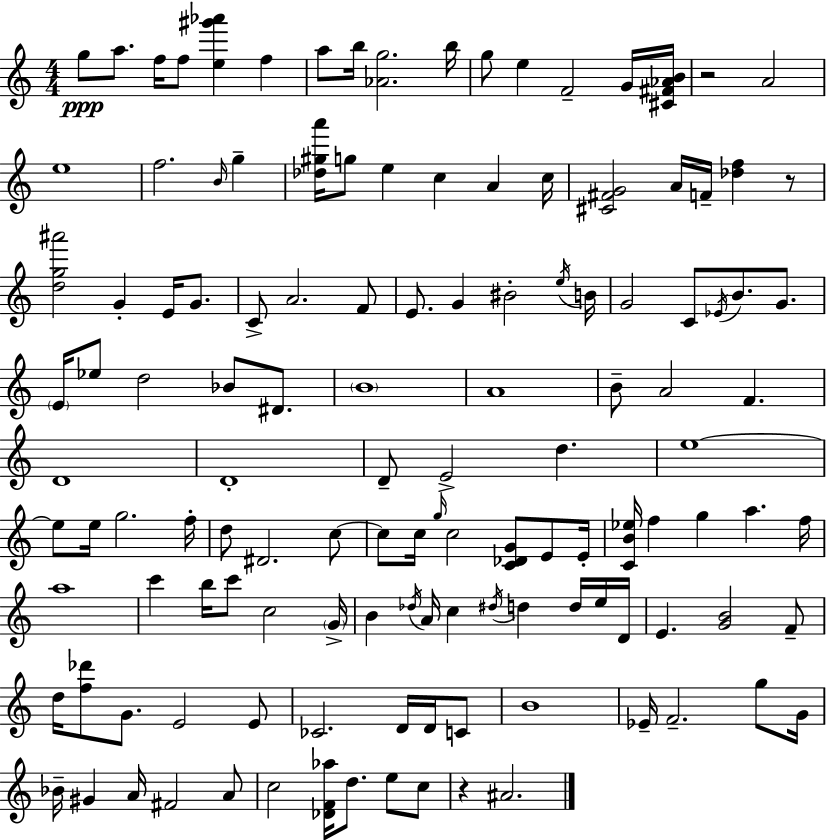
G5/e A5/e. F5/s F5/e [E5,G#6,Ab6]/q F5/q A5/e B5/s [Ab4,G5]/h. B5/s G5/e E5/q F4/h G4/s [C#4,F#4,Ab4,B4]/s R/h A4/h E5/w F5/h. {B4/s} G5/q [Db5,G#5,A6]/s G5/e E5/q C5/q A4/q C5/s [C#4,F#4,G4]/h A4/s F4/s [Db5,F5]/q R/e [D5,G5,A#6]/h G4/q E4/s G4/e. C4/e A4/h. F4/e E4/e. G4/q B#4/h {E5/s} B4/s G4/h C4/e {Eb4/s} B4/e. G4/e. E4/s Eb5/e D5/h Bb4/e D#4/e. B4/w A4/w B4/e A4/h F4/q. D4/w D4/w D4/e E4/h D5/q. E5/w E5/e E5/s G5/h. F5/s D5/e D#4/h. C5/e C5/e C5/s {G5/s} C5/h [C4,Db4,G4]/e E4/e E4/s [C4,B4,Eb5]/s F5/q G5/q A5/q. F5/s A5/w C6/q B5/s C6/e C5/h G4/s B4/q {Db5/s} A4/s C5/q {D#5/s} D5/q D5/s E5/s D4/s E4/q. [G4,B4]/h F4/e D5/s [F5,Db6]/e G4/e. E4/h E4/e Cb4/h. D4/s D4/s C4/e B4/w Eb4/s F4/h. G5/e G4/s Bb4/s G#4/q A4/s F#4/h A4/e C5/h [Db4,F4,Ab5]/s D5/e. E5/e C5/e R/q A#4/h.